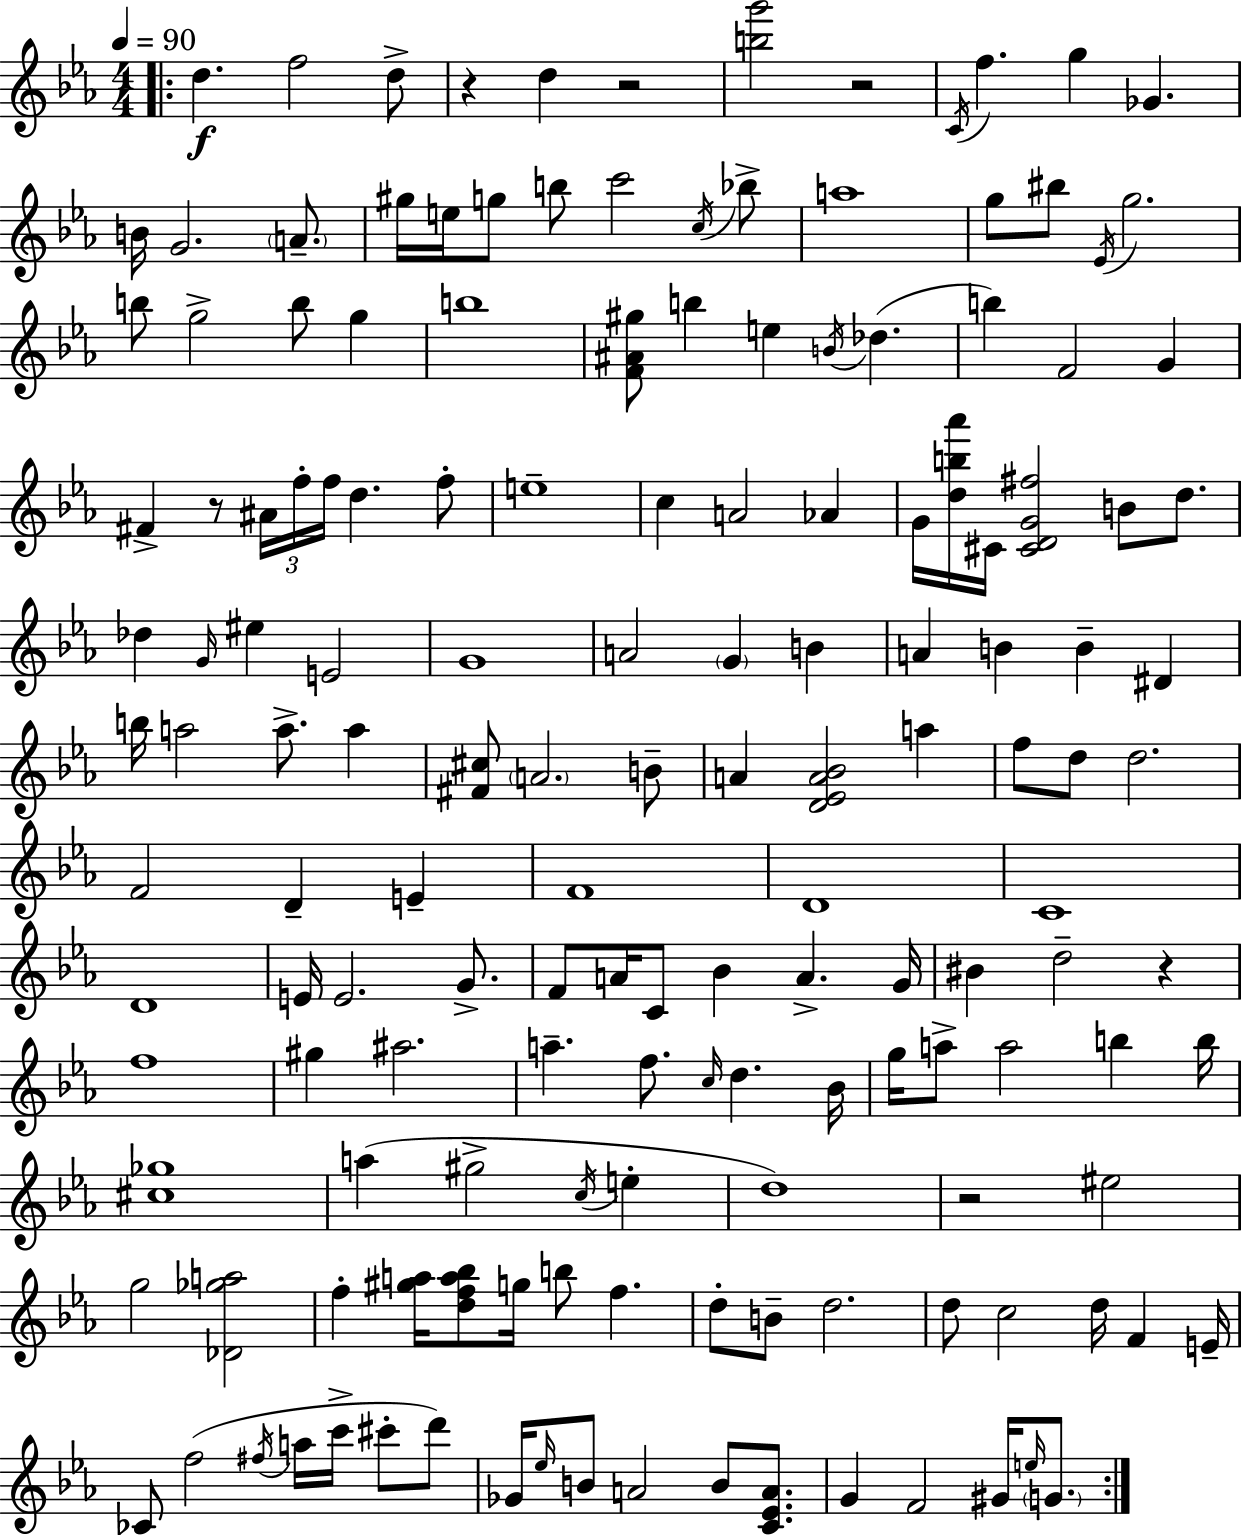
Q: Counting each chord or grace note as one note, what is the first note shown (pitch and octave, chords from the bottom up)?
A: D5